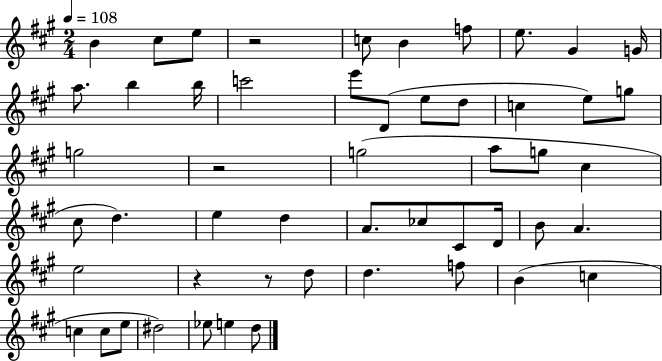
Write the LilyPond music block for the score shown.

{
  \clef treble
  \numericTimeSignature
  \time 2/4
  \key a \major
  \tempo 4 = 108
  b'4 cis''8 e''8 | r2 | c''8 b'4 f''8 | e''8. gis'4 g'16 | \break a''8. b''4 b''16 | c'''2 | e'''8 d'8( e''8 d''8 | c''4 e''8) g''8 | \break g''2 | r2 | g''2( | a''8 g''8 cis''4 | \break cis''8 d''4.) | e''4 d''4 | a'8. ces''8 cis'8 d'16 | b'8 a'4. | \break e''2 | r4 r8 d''8 | d''4. f''8 | b'4( c''4 | \break c''4 c''8 e''8 | dis''2) | ees''8 e''4 d''8 | \bar "|."
}